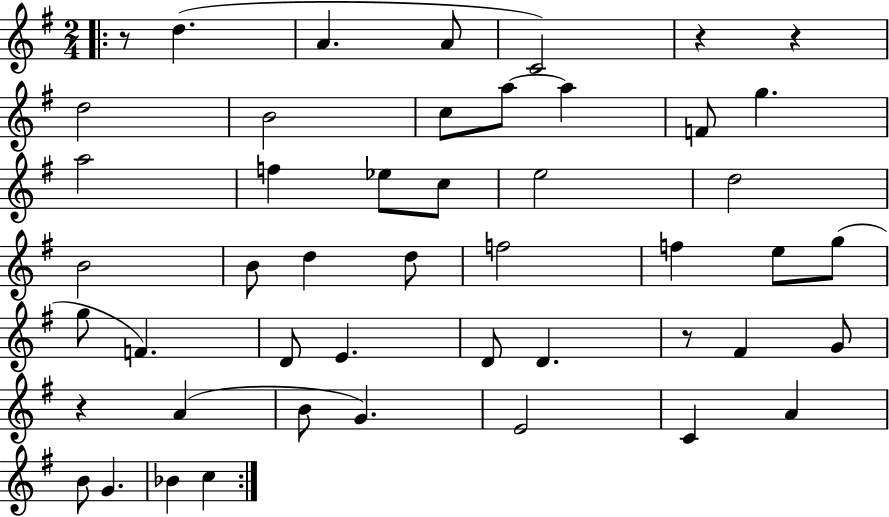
{
  \clef treble
  \numericTimeSignature
  \time 2/4
  \key g \major
  \repeat volta 2 { \bar ".|:" r8 d''4.( | a'4. a'8 | c'2) | r4 r4 | \break d''2 | b'2 | c''8 a''8~ a''4 | f'8 g''4. | \break a''2 | f''4 ees''8 c''8 | e''2 | d''2 | \break b'2 | b'8 d''4 d''8 | f''2 | f''4 e''8 g''8( | \break g''8 f'4.) | d'8 e'4. | d'8 d'4. | r8 fis'4 g'8 | \break r4 a'4( | b'8 g'4.) | e'2 | c'4 a'4 | \break b'8 g'4. | bes'4 c''4 | }
}